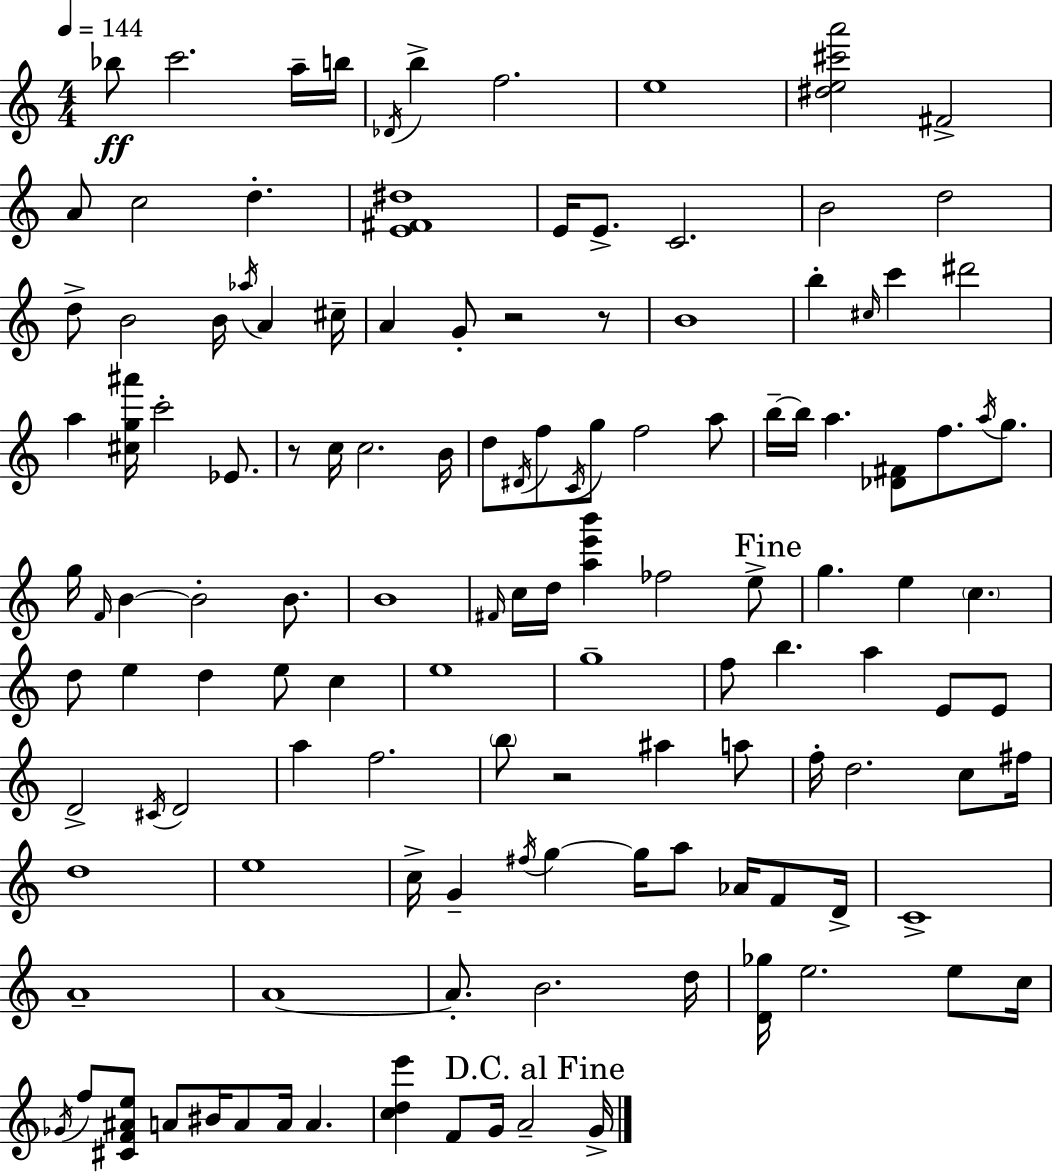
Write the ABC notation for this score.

X:1
T:
M:4/4
L:1/8
Q:1/4=144
K:Am
!ff!_b c'6 !tenuto!a/2 =b/2 | {/_D/2} !accent!b2 f6 | e8 | [^de^c'a']4 !accent!^F4 |
A c4 .d3 | [E^F^d]8 | E/2 !accent!E3/2 C6 | B4 d4 |
!accent!d B4 B/2 {/_a/2} =A2 !tenuto!^c/2 | A2 .G z4 z | B8 | .b2 {^c/2} =c'2 ^d'4 |
a2 [^cg^a']/2 .=c'4 _E3/2 | z c/2 c6 B/2 | d {/^D/2} f {/C/2} g f4 a | !tenuto!b/2- b/2 a3 [_D^F] =f3/2 {/a/2} g3/2 |
g/2 {F/2} B2- .B4 B3/2 | B8 | {^F/2} c/2 d/2 [ae'b']2 _f4 !accent!e "^Fine"| g3 e2 c3 |
d e2 d2 e c2 | e8 | !tenuto!g8 | f b3 a2 E E |
!accent!D4 {/^C/2} D4 | a2 f6 | b z4 ^a2 =a | .f/2 d6 c ^f/2 |
d8 | e8 | !accent!c/2 !tenuto!G2 {/^f/2} g2- g/2 a _A/2 =F !accent!D/2 | !accent!C8 |
!tenuto!A8 | A8- | .A3/2 B6 d/2 | [D_g]/2 e6 e c/2 |
{/_G/2} f [^CF^Ae] =A ^B/2 =A =A/2 =A3 | [cde']2 F G/2 !tenuto!A4 !accent!G/2 "^D.C. al Fine"|]